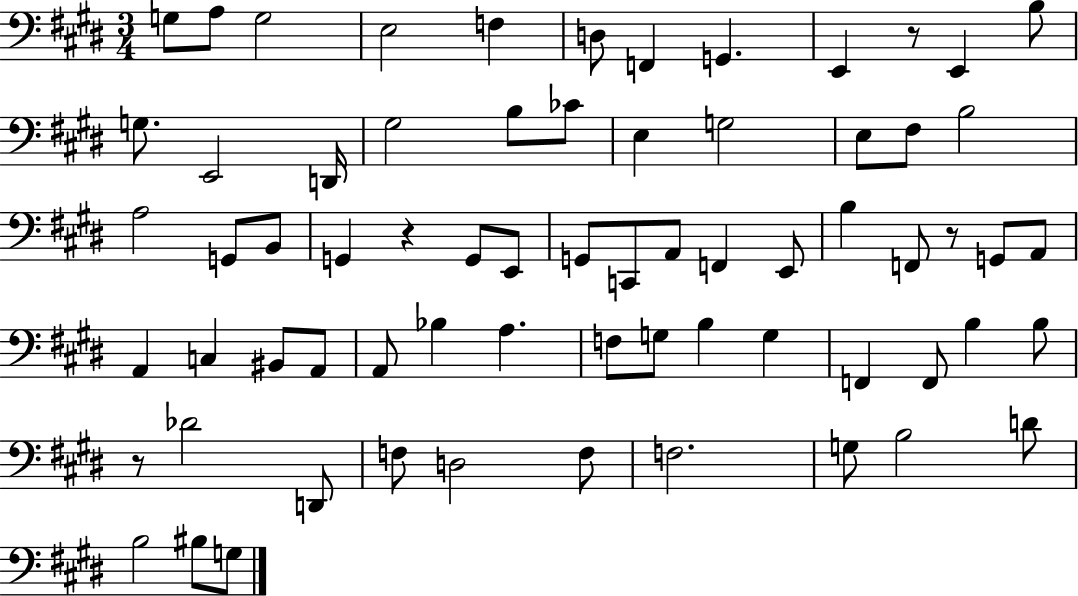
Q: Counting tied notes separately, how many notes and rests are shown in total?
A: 68